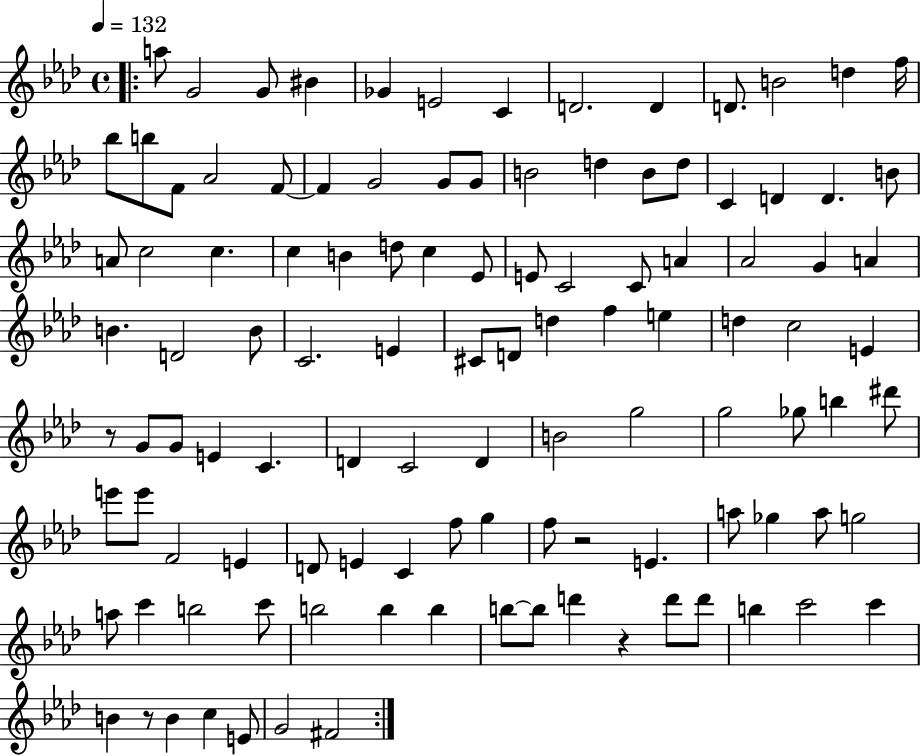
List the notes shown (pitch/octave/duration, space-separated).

A5/e G4/h G4/e B#4/q Gb4/q E4/h C4/q D4/h. D4/q D4/e. B4/h D5/q F5/s Bb5/e B5/e F4/e Ab4/h F4/e F4/q G4/h G4/e G4/e B4/h D5/q B4/e D5/e C4/q D4/q D4/q. B4/e A4/e C5/h C5/q. C5/q B4/q D5/e C5/q Eb4/e E4/e C4/h C4/e A4/q Ab4/h G4/q A4/q B4/q. D4/h B4/e C4/h. E4/q C#4/e D4/e D5/q F5/q E5/q D5/q C5/h E4/q R/e G4/e G4/e E4/q C4/q. D4/q C4/h D4/q B4/h G5/h G5/h Gb5/e B5/q D#6/e E6/e E6/e F4/h E4/q D4/e E4/q C4/q F5/e G5/q F5/e R/h E4/q. A5/e Gb5/q A5/e G5/h A5/e C6/q B5/h C6/e B5/h B5/q B5/q B5/e B5/e D6/q R/q D6/e D6/e B5/q C6/h C6/q B4/q R/e B4/q C5/q E4/e G4/h F#4/h